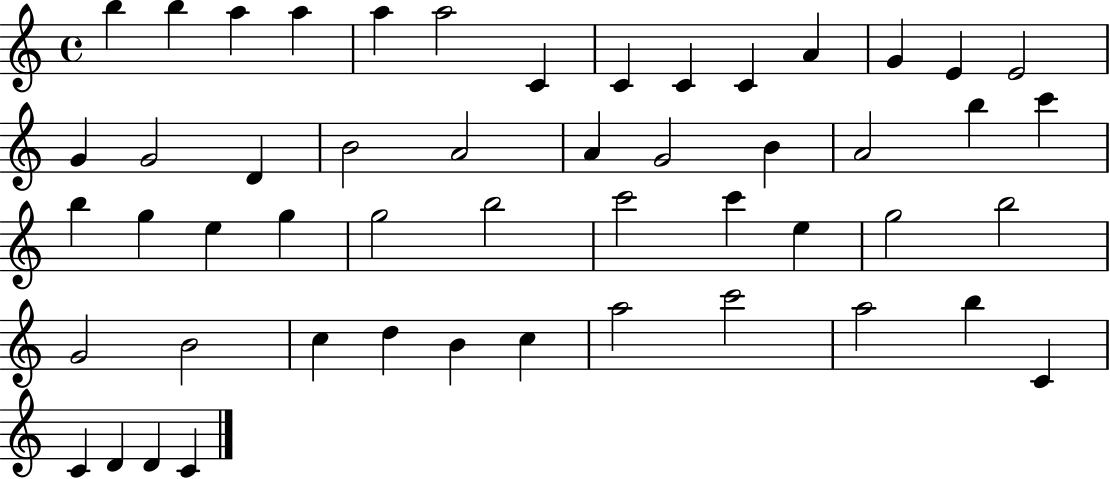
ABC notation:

X:1
T:
M:C
L:1/8
K:C
b2 b2 a2 a2 | a2 a4 C2 | C2 C2 C2 A2 | G2 E2 E4 |
G2 G4 D2 | B4 A4 | A2 G4 B2 | A4 b2 c'2 |
b2 g2 e2 g2 | g4 b4 | c'4 c'2 e2 | g4 b4 |
G4 B4 | c2 d2 B2 c2 | a4 c'4 | a4 b2 C2 |
C2 D2 D2 C2 |]